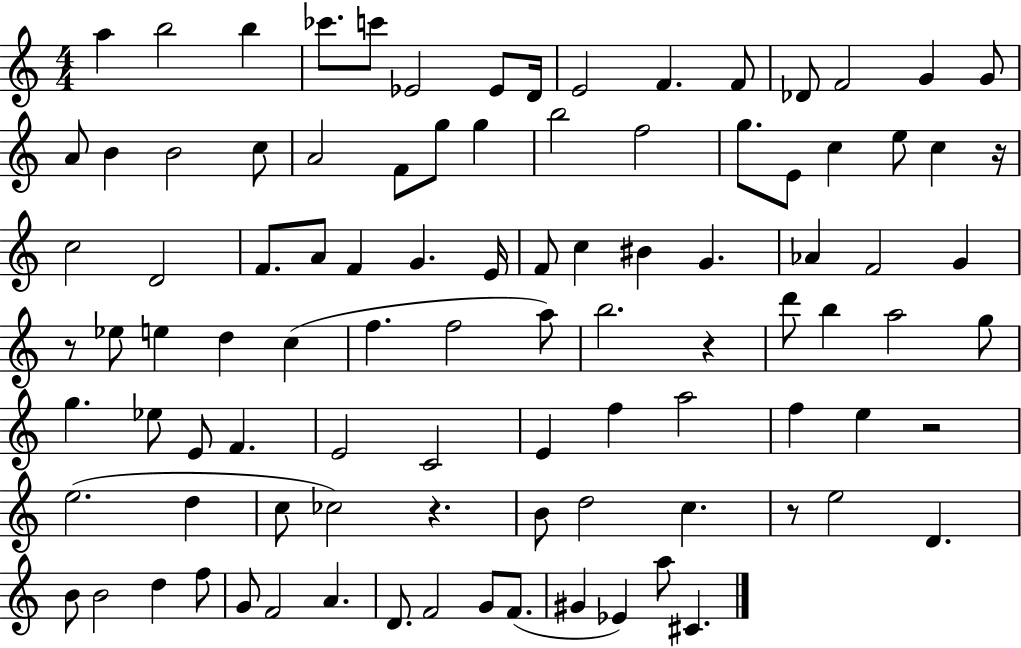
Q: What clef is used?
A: treble